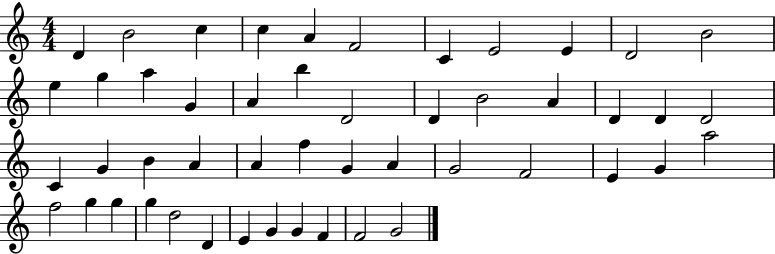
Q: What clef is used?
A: treble